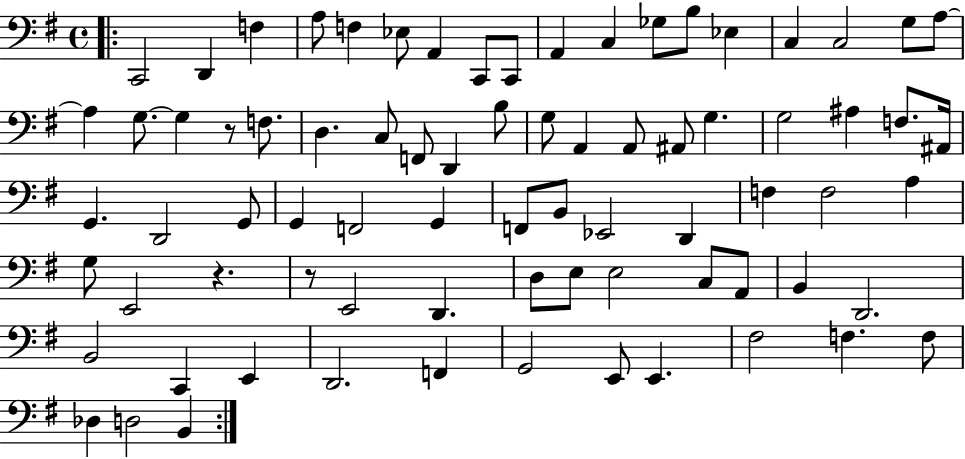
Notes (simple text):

C2/h D2/q F3/q A3/e F3/q Eb3/e A2/q C2/e C2/e A2/q C3/q Gb3/e B3/e Eb3/q C3/q C3/h G3/e A3/e A3/q G3/e. G3/q R/e F3/e. D3/q. C3/e F2/e D2/q B3/e G3/e A2/q A2/e A#2/e G3/q. G3/h A#3/q F3/e. A#2/s G2/q. D2/h G2/e G2/q F2/h G2/q F2/e B2/e Eb2/h D2/q F3/q F3/h A3/q G3/e E2/h R/q. R/e E2/h D2/q. D3/e E3/e E3/h C3/e A2/e B2/q D2/h. B2/h C2/q E2/q D2/h. F2/q G2/h E2/e E2/q. F#3/h F3/q. F3/e Db3/q D3/h B2/q